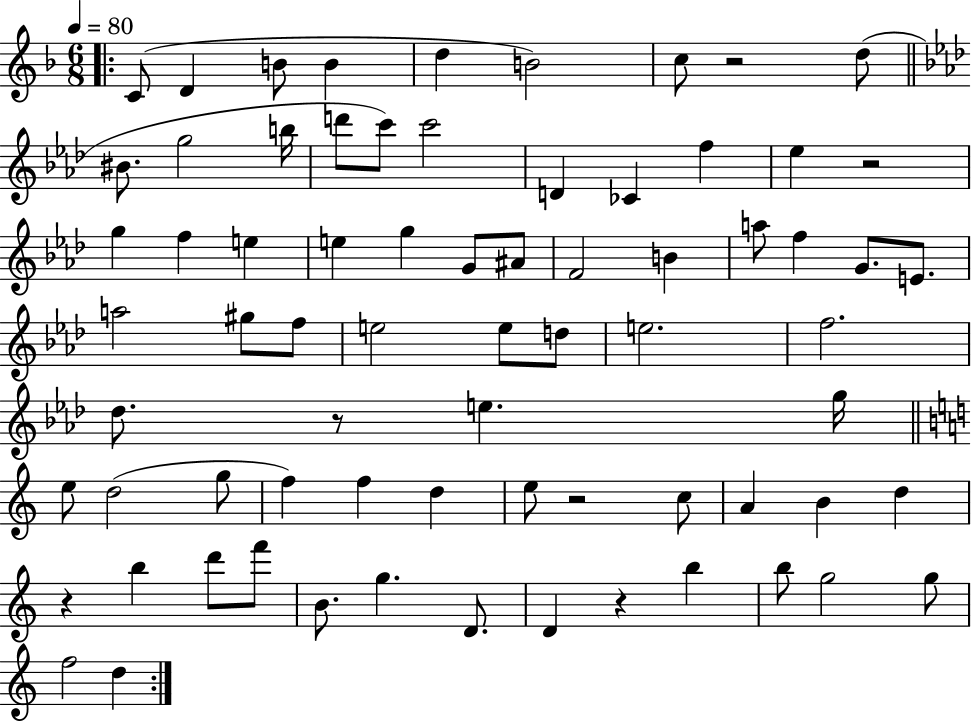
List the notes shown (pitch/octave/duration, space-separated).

C4/e D4/q B4/e B4/q D5/q B4/h C5/e R/h D5/e B#4/e. G5/h B5/s D6/e C6/e C6/h D4/q Cb4/q F5/q Eb5/q R/h G5/q F5/q E5/q E5/q G5/q G4/e A#4/e F4/h B4/q A5/e F5/q G4/e. E4/e. A5/h G#5/e F5/e E5/h E5/e D5/e E5/h. F5/h. Db5/e. R/e E5/q. G5/s E5/e D5/h G5/e F5/q F5/q D5/q E5/e R/h C5/e A4/q B4/q D5/q R/q B5/q D6/e F6/e B4/e. G5/q. D4/e. D4/q R/q B5/q B5/e G5/h G5/e F5/h D5/q